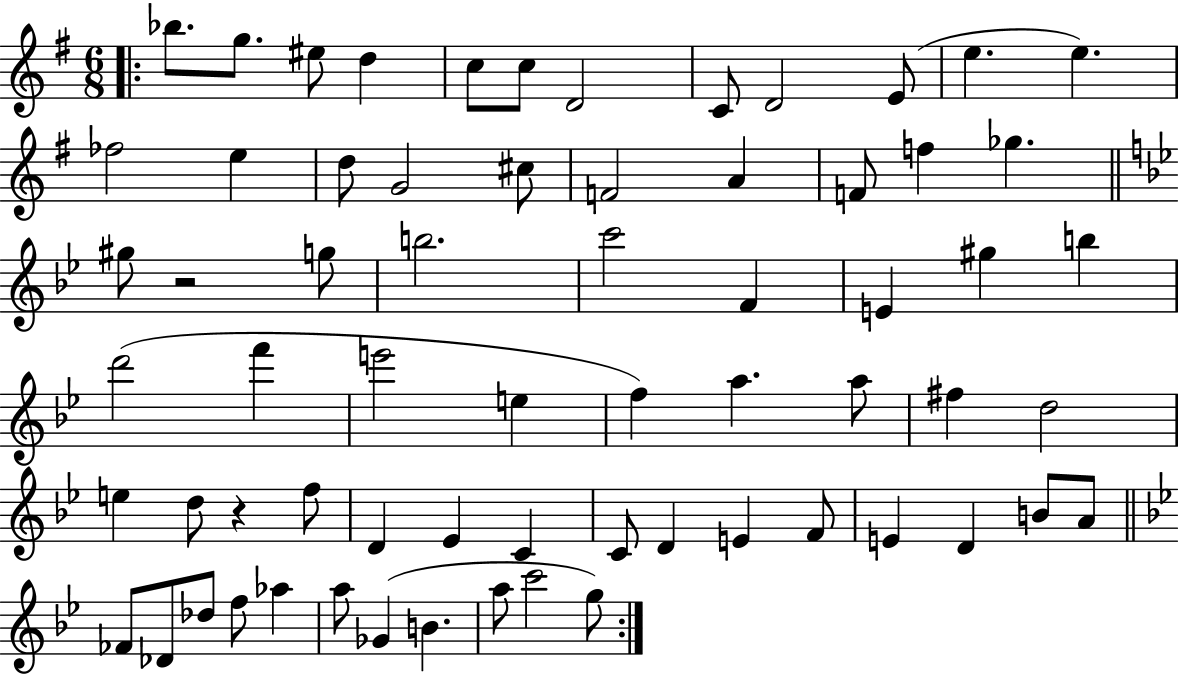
Bb5/e. G5/e. E#5/e D5/q C5/e C5/e D4/h C4/e D4/h E4/e E5/q. E5/q. Fb5/h E5/q D5/e G4/h C#5/e F4/h A4/q F4/e F5/q Gb5/q. G#5/e R/h G5/e B5/h. C6/h F4/q E4/q G#5/q B5/q D6/h F6/q E6/h E5/q F5/q A5/q. A5/e F#5/q D5/h E5/q D5/e R/q F5/e D4/q Eb4/q C4/q C4/e D4/q E4/q F4/e E4/q D4/q B4/e A4/e Fb4/e Db4/e Db5/e F5/e Ab5/q A5/e Gb4/q B4/q. A5/e C6/h G5/e